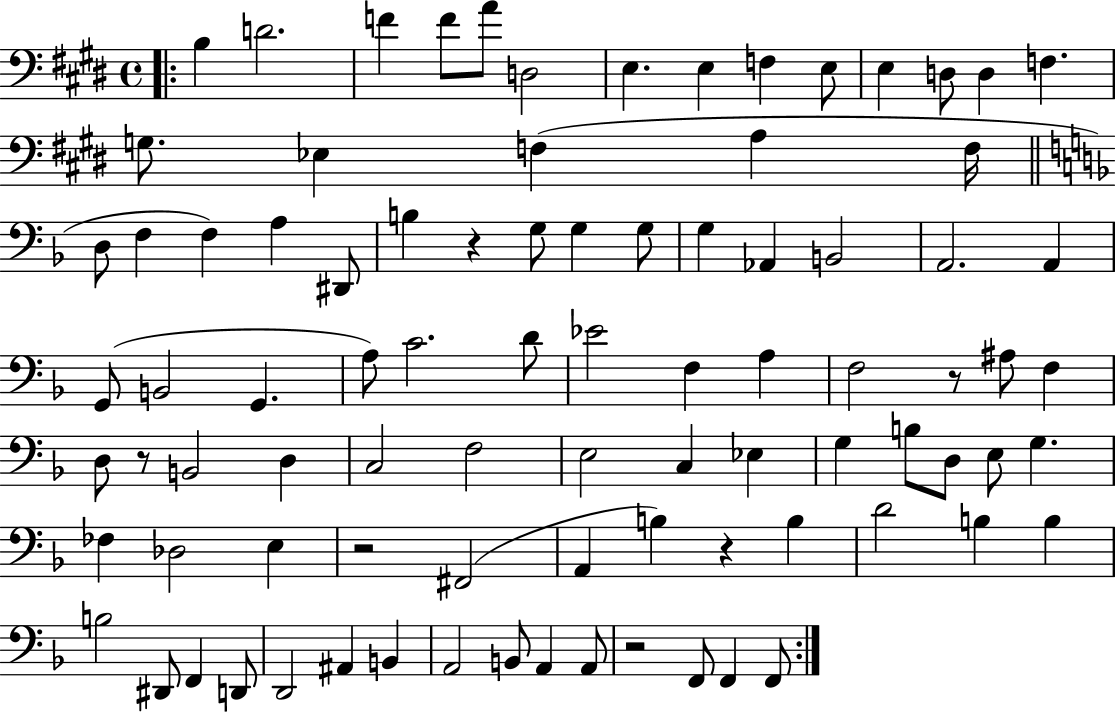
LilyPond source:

{
  \clef bass
  \time 4/4
  \defaultTimeSignature
  \key e \major
  \repeat volta 2 { \bar ".|:" b4 d'2. | f'4 f'8 a'8 d2 | e4. e4 f4 e8 | e4 d8 d4 f4. | \break g8. ees4 f4( a4 f16 | \bar "||" \break \key f \major d8 f4 f4) a4 dis,8 | b4 r4 g8 g4 g8 | g4 aes,4 b,2 | a,2. a,4 | \break g,8( b,2 g,4. | a8) c'2. d'8 | ees'2 f4 a4 | f2 r8 ais8 f4 | \break d8 r8 b,2 d4 | c2 f2 | e2 c4 ees4 | g4 b8 d8 e8 g4. | \break fes4 des2 e4 | r2 fis,2( | a,4 b4) r4 b4 | d'2 b4 b4 | \break b2 dis,8 f,4 d,8 | d,2 ais,4 b,4 | a,2 b,8 a,4 a,8 | r2 f,8 f,4 f,8 | \break }
}